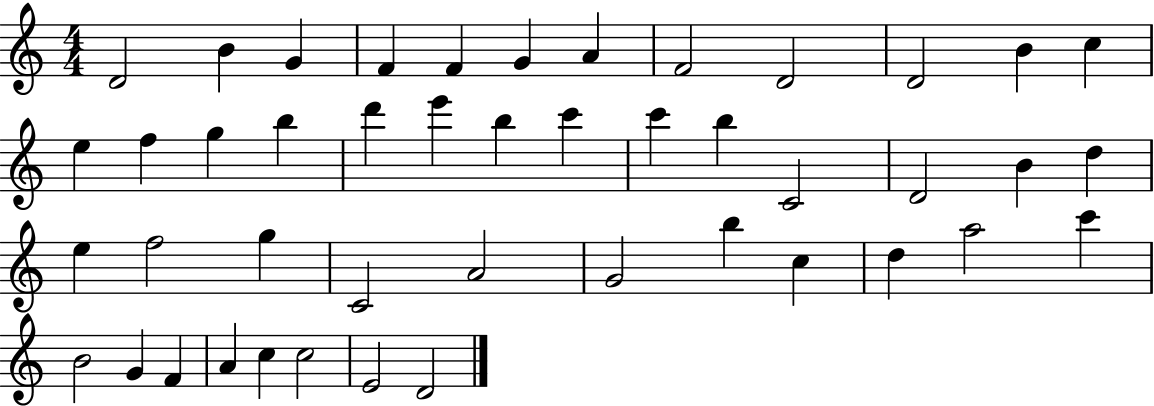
{
  \clef treble
  \numericTimeSignature
  \time 4/4
  \key c \major
  d'2 b'4 g'4 | f'4 f'4 g'4 a'4 | f'2 d'2 | d'2 b'4 c''4 | \break e''4 f''4 g''4 b''4 | d'''4 e'''4 b''4 c'''4 | c'''4 b''4 c'2 | d'2 b'4 d''4 | \break e''4 f''2 g''4 | c'2 a'2 | g'2 b''4 c''4 | d''4 a''2 c'''4 | \break b'2 g'4 f'4 | a'4 c''4 c''2 | e'2 d'2 | \bar "|."
}